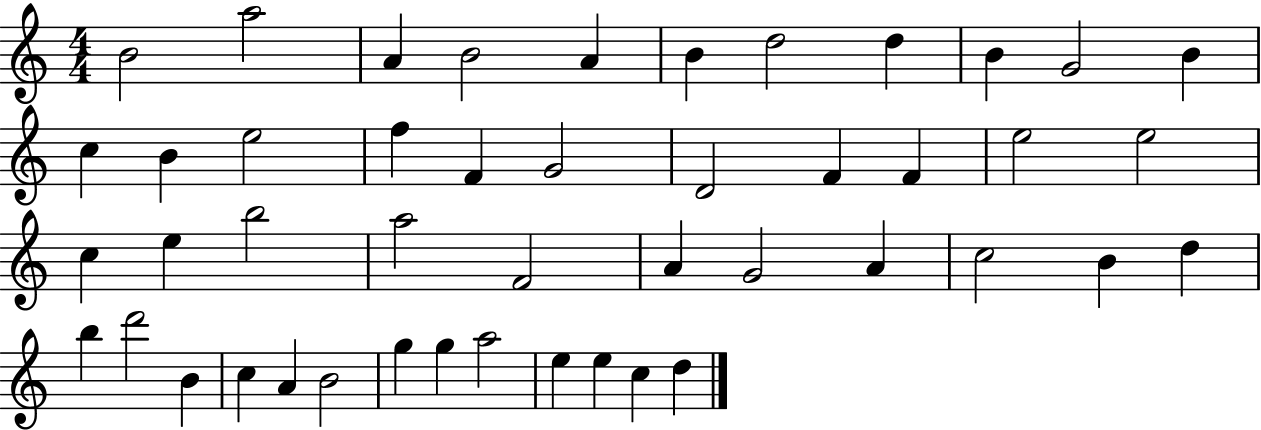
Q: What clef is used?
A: treble